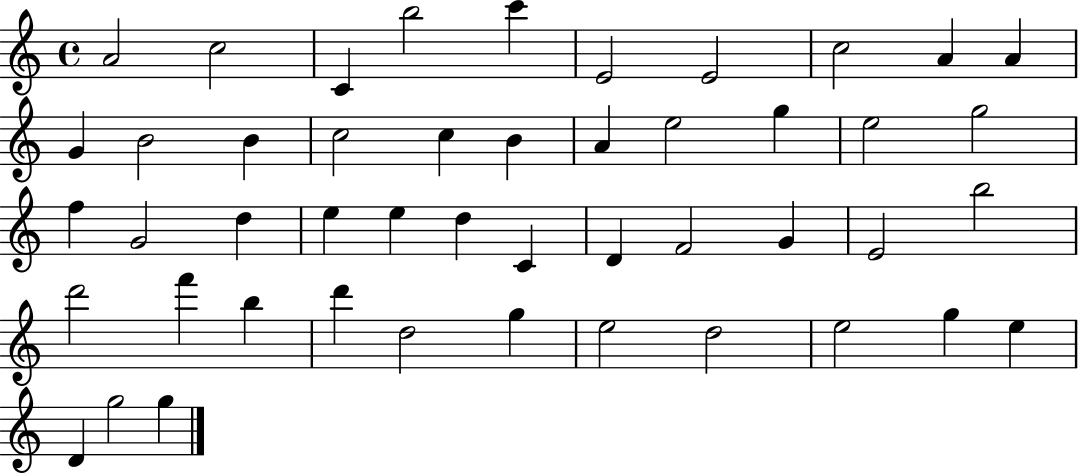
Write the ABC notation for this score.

X:1
T:
M:C
L:1/8
K:C
A4 c4 | C2 b4 c'2 | E4 E4 | c4 A2 A2 |
G2 B4 B2 | c4 c2 B2 | A2 e4 g2 | e4 g4 |
f2 G4 d2 | e2 e2 d2 C2 | D2 F4 G2 | E4 b4 |
d'4 f'2 b2 | d'2 d4 g2 | e4 d4 | e4 g2 e2 |
D2 g4 g2 |]